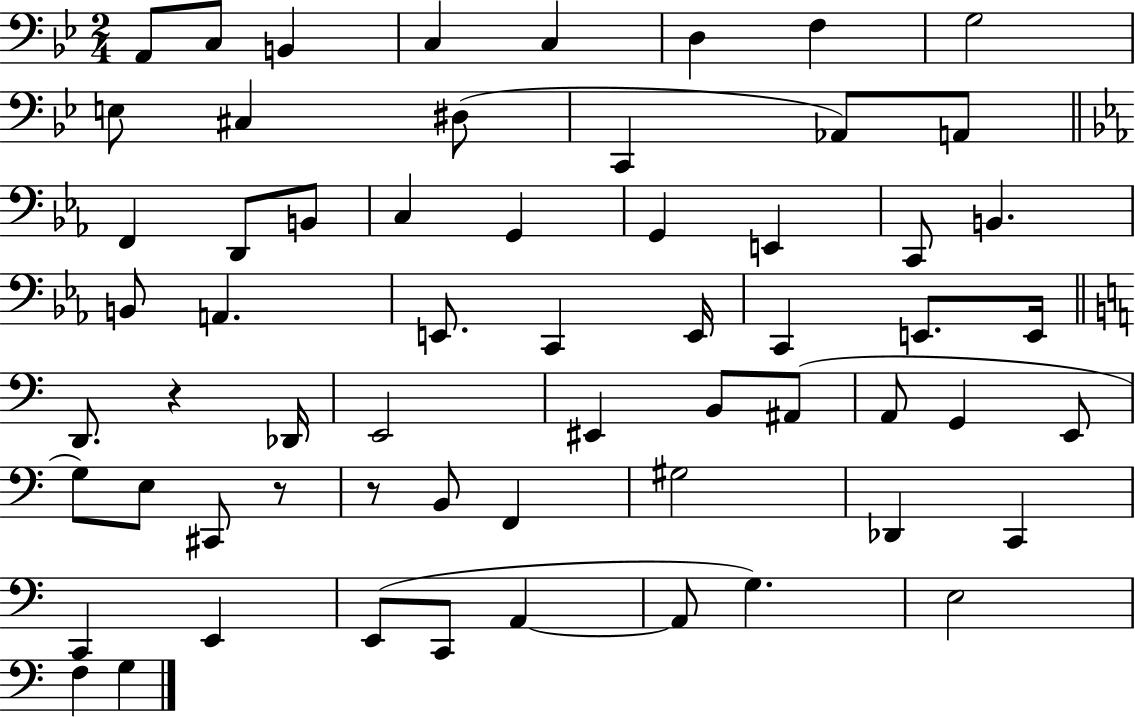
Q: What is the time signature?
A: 2/4